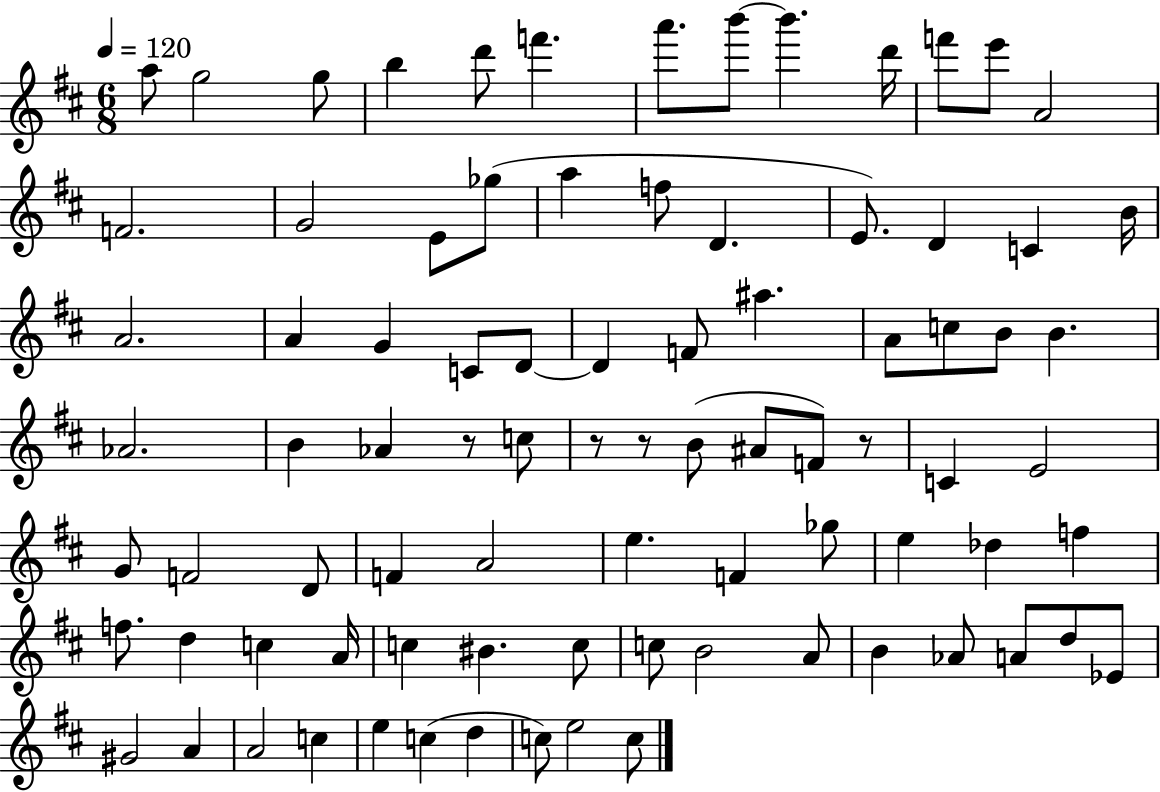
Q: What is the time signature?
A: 6/8